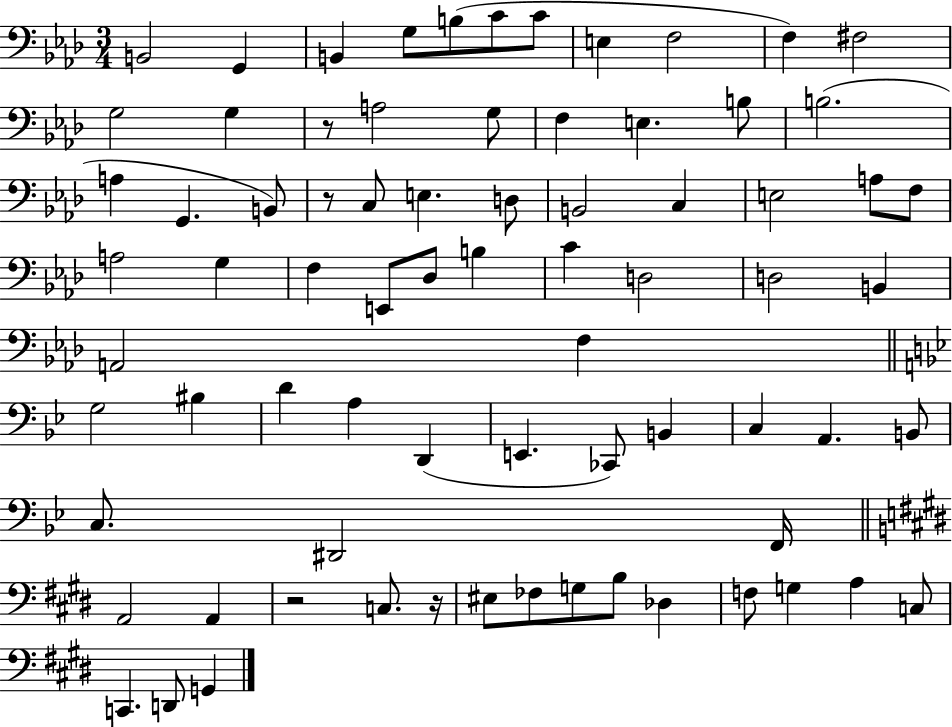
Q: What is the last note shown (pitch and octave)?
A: G2